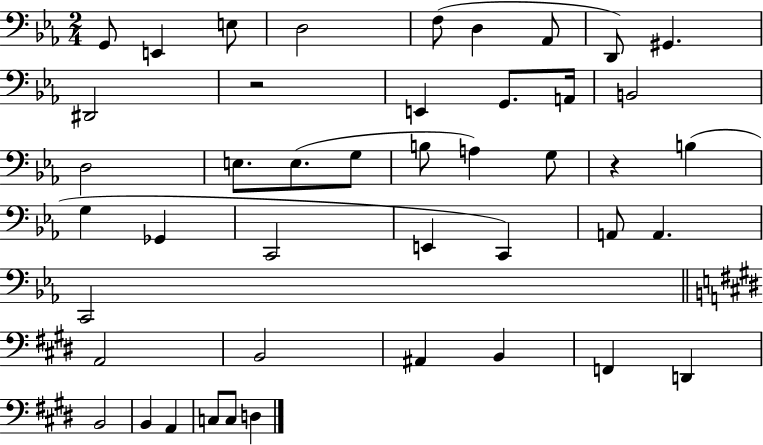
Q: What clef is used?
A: bass